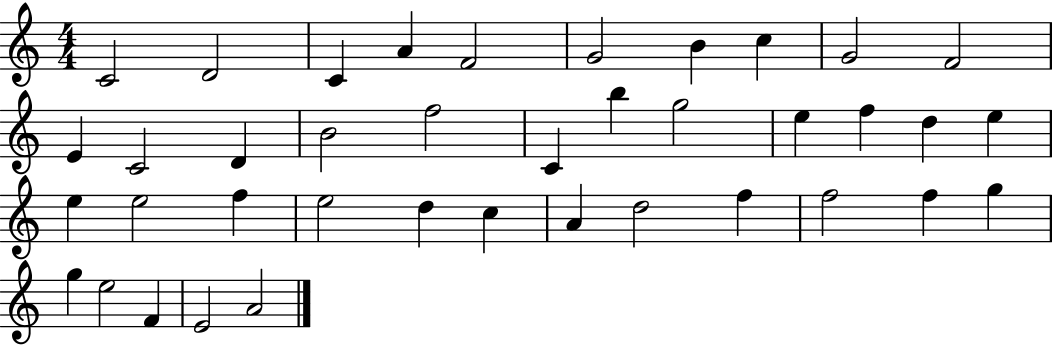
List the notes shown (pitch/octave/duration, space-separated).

C4/h D4/h C4/q A4/q F4/h G4/h B4/q C5/q G4/h F4/h E4/q C4/h D4/q B4/h F5/h C4/q B5/q G5/h E5/q F5/q D5/q E5/q E5/q E5/h F5/q E5/h D5/q C5/q A4/q D5/h F5/q F5/h F5/q G5/q G5/q E5/h F4/q E4/h A4/h